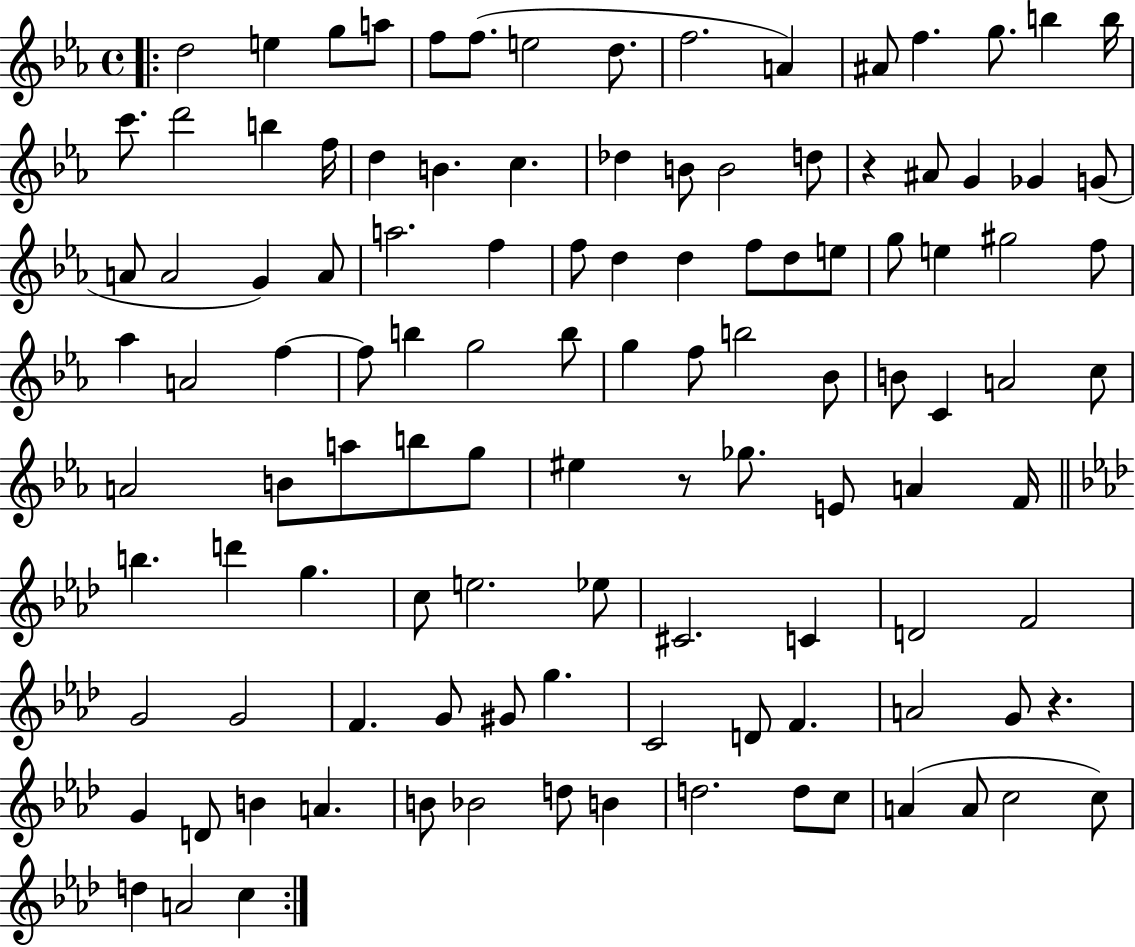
{
  \clef treble
  \time 4/4
  \defaultTimeSignature
  \key ees \major
  \repeat volta 2 { \bar ".|:" d''2 e''4 g''8 a''8 | f''8 f''8.( e''2 d''8. | f''2. a'4) | ais'8 f''4. g''8. b''4 b''16 | \break c'''8. d'''2 b''4 f''16 | d''4 b'4. c''4. | des''4 b'8 b'2 d''8 | r4 ais'8 g'4 ges'4 g'8( | \break a'8 a'2 g'4) a'8 | a''2. f''4 | f''8 d''4 d''4 f''8 d''8 e''8 | g''8 e''4 gis''2 f''8 | \break aes''4 a'2 f''4~ | f''8 b''4 g''2 b''8 | g''4 f''8 b''2 bes'8 | b'8 c'4 a'2 c''8 | \break a'2 b'8 a''8 b''8 g''8 | eis''4 r8 ges''8. e'8 a'4 f'16 | \bar "||" \break \key f \minor b''4. d'''4 g''4. | c''8 e''2. ees''8 | cis'2. c'4 | d'2 f'2 | \break g'2 g'2 | f'4. g'8 gis'8 g''4. | c'2 d'8 f'4. | a'2 g'8 r4. | \break g'4 d'8 b'4 a'4. | b'8 bes'2 d''8 b'4 | d''2. d''8 c''8 | a'4( a'8 c''2 c''8) | \break d''4 a'2 c''4 | }
}